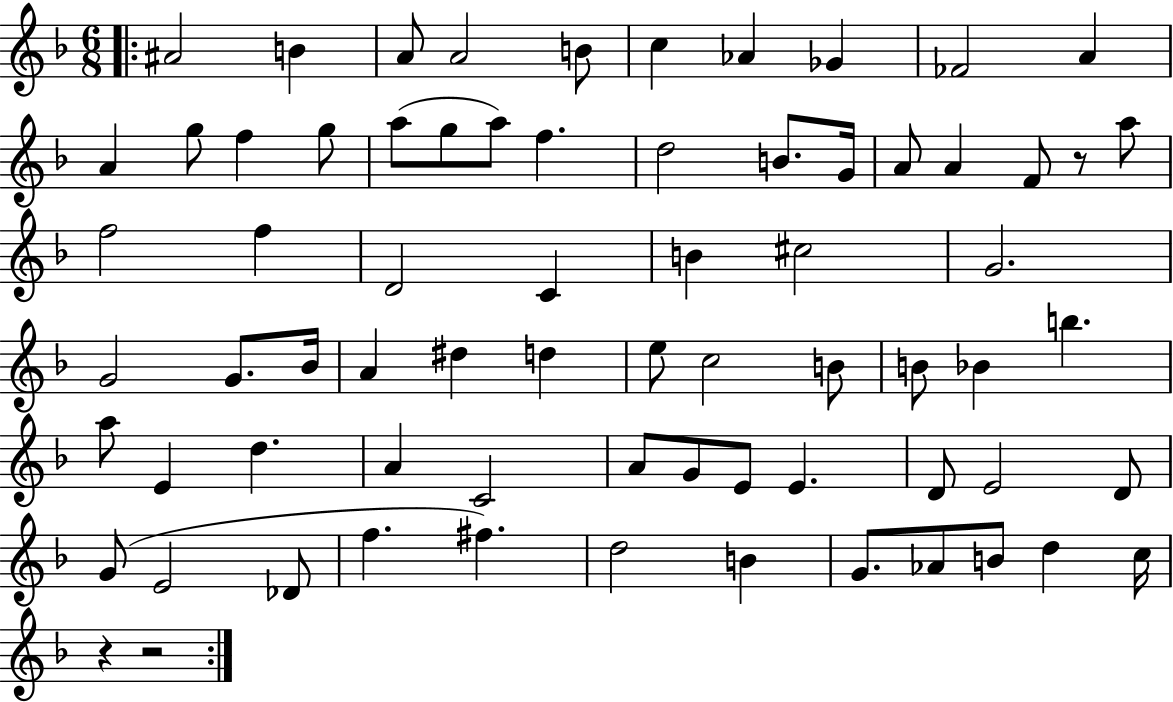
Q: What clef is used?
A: treble